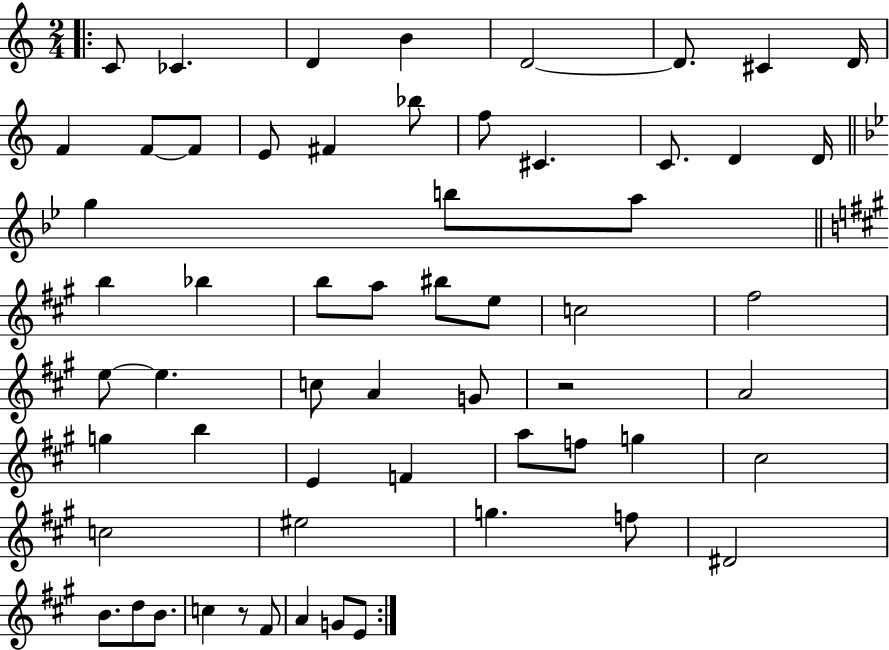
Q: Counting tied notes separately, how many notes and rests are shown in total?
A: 59